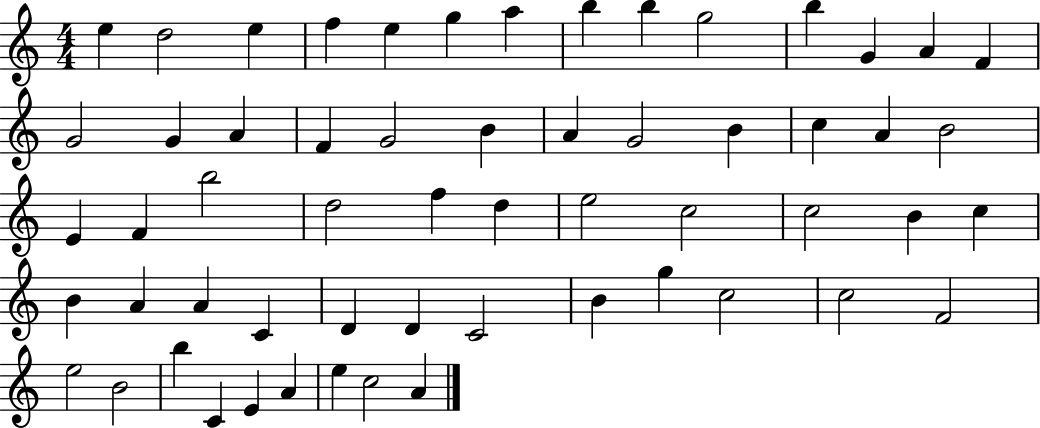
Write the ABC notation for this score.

X:1
T:
M:4/4
L:1/8
K:C
e2 d4 e2 | f2 e2 g2 a2 | b2 b2 g4 | b2 G2 A2 F2 |
G4 G2 A2 | F2 G4 B2 | A2 G4 B2 | c2 A2 B4 |
E2 F2 b4 | d4 f2 d2 | e4 c4 | c4 B2 c2 |
B2 A2 A2 C2 | D2 D2 C4 | B2 g2 c4 | c4 F4 |
e4 B4 | b2 C2 E2 A2 | e2 c4 A2 |]